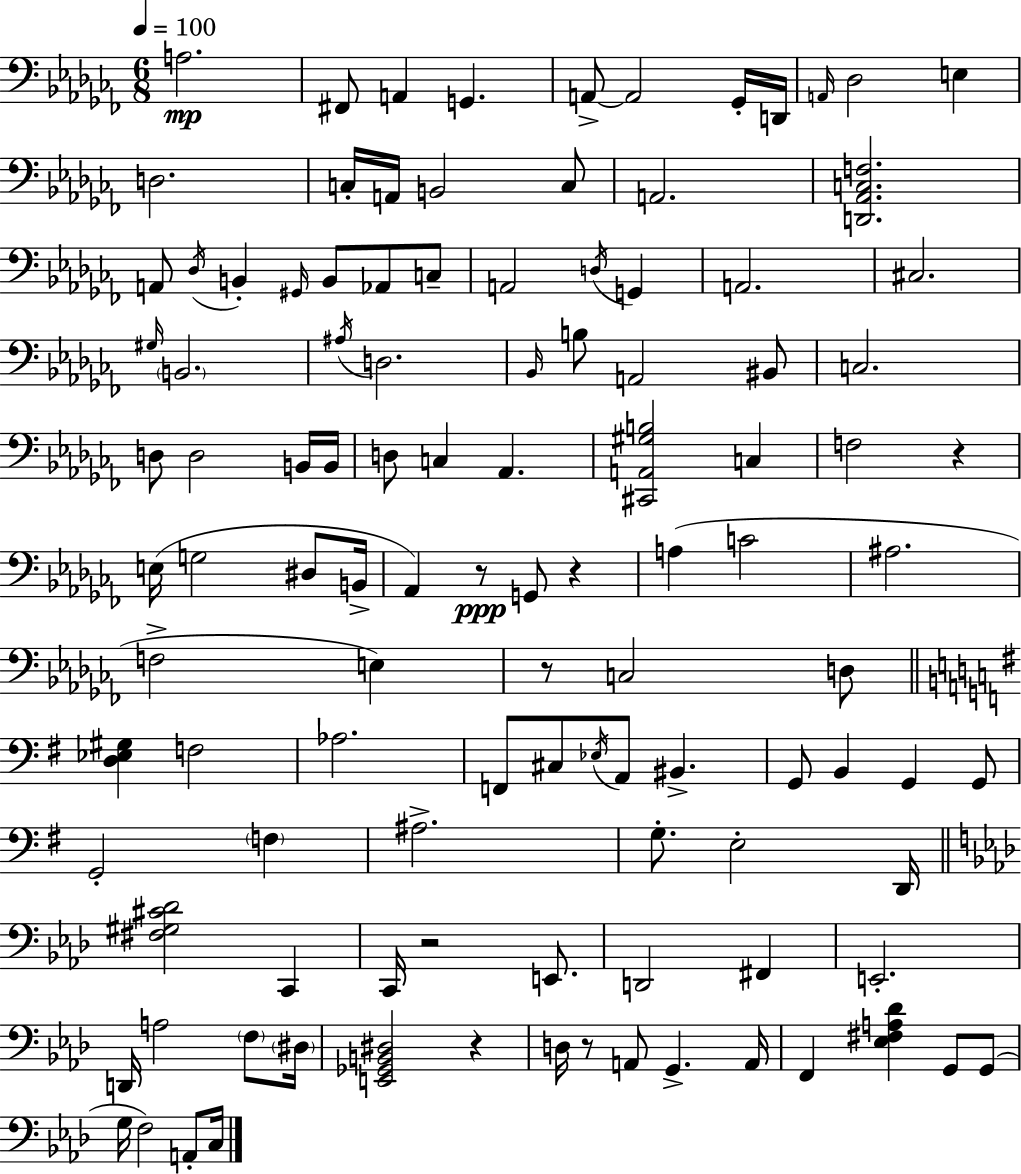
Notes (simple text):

A3/h. F#2/e A2/q G2/q. A2/e A2/h Gb2/s D2/s {A2/s} Db3/h E3/q D3/h. C3/s A2/s B2/h C3/e A2/h. [D2,Ab2,C3,F3]/h. A2/e {Db3/s} B2/q {G#2/s} B2/e Ab2/e C3/e A2/h {D3/s} G2/q A2/h. C#3/h. {G#3/s} B2/h. {A#3/s} D3/h. {Bb2/s} B3/e A2/h B#2/e C3/h. D3/e D3/h B2/s B2/s D3/e C3/q Ab2/q. [C#2,A2,G#3,B3]/h C3/q F3/h R/q E3/s G3/h D#3/e B2/s Ab2/q R/e G2/e R/q A3/q C4/h A#3/h. F3/h E3/q R/e C3/h D3/e [D3,Eb3,G#3]/q F3/h Ab3/h. F2/e C#3/e {Eb3/s} A2/e B#2/q. G2/e B2/q G2/q G2/e G2/h F3/q A#3/h. G3/e. E3/h D2/s [F#3,G#3,C#4,Db4]/h C2/q C2/s R/h E2/e. D2/h F#2/q E2/h. D2/s A3/h F3/e D#3/s [E2,Gb2,B2,D#3]/h R/q D3/s R/e A2/e G2/q. A2/s F2/q [Eb3,F#3,A3,Db4]/q G2/e G2/e G3/s F3/h A2/e C3/s